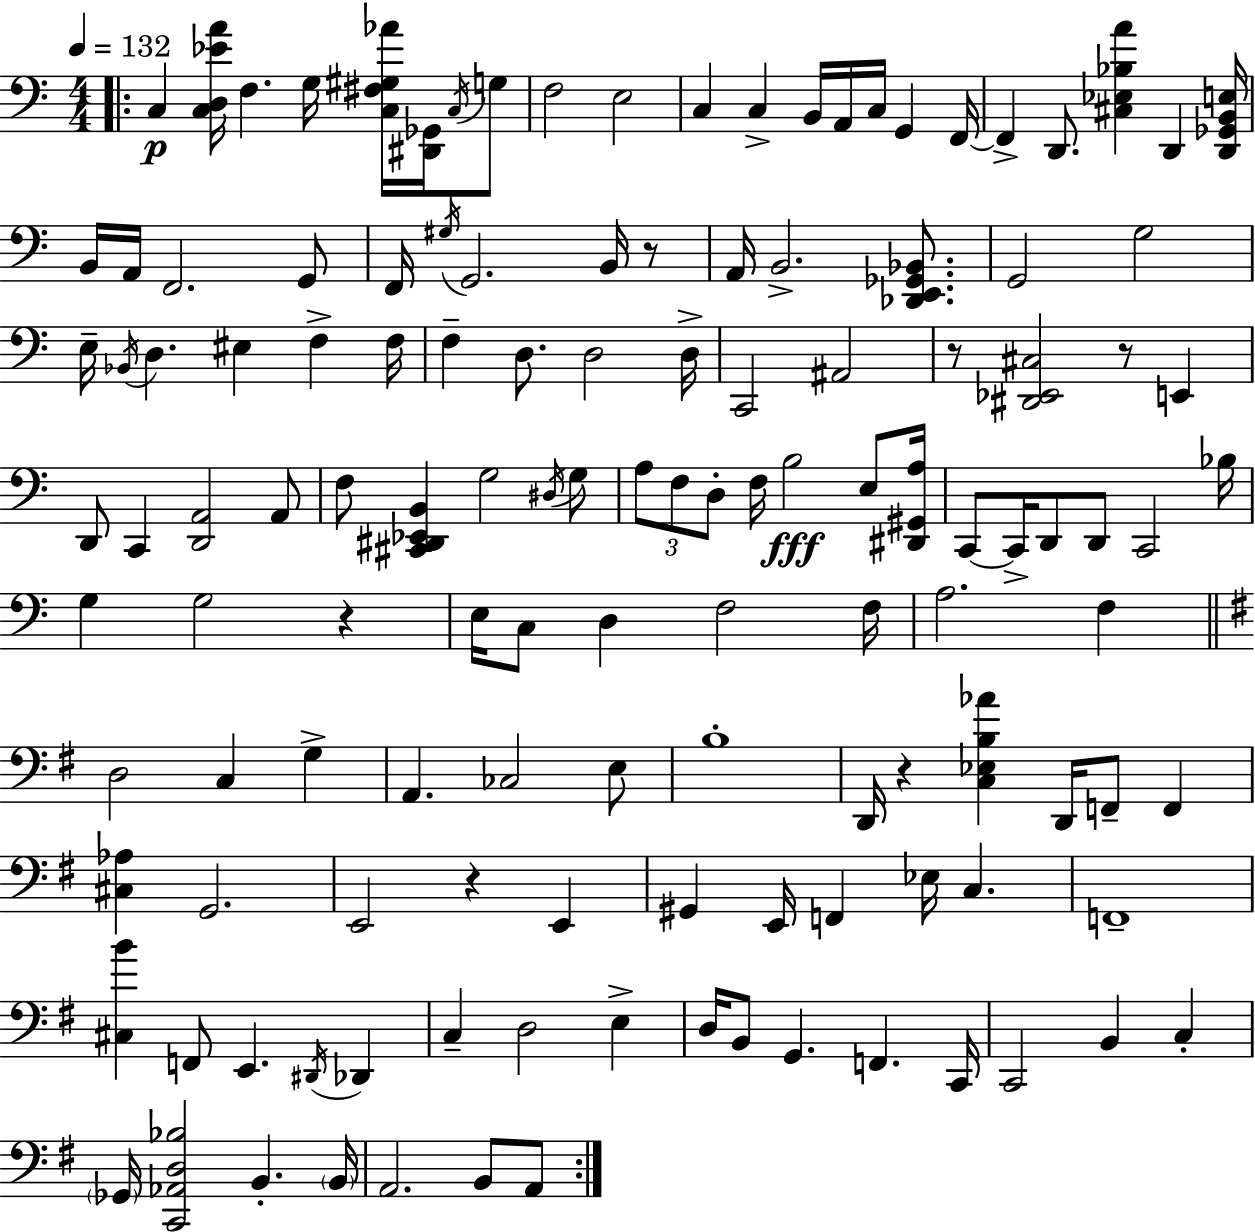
X:1
T:
M:4/4
L:1/8
Q:1/4=132
K:C clef=bass
|: !p!C,2 [C,D,_EA]/2 F,3 G,/2 [C,^F,^G,_A]/2 [^D,,_G,,]/2 {/C,/2} =G, | F,4 E,4 | C,2 !accent!C,2 B,,/2 A,,/2 C,/2 G,,2 F,,/2- | !accent!F,,2 D,,3/2 [^C,_E,_B,A]2 D,,2 [D,,_G,,=B,,=E,]/2 |
B,,/2 A,,/2 F,,6 G,, | F,,/2 {/^G,/2} =G,,6 B,,/2 z | A,,/2 !accent!B,,6 [_D,,E,,_G,,_B,,]3/2 | G,,4 G,4 |
!tenuto!E,/2 {/_B,,/2} D,3 ^E,2 !accent!F,2 F,/2 | !tenuto!F,2 D,3/2 D,4 !accent!D,/2 | C,,4 ^A,,4 | z [^D,,_E,,^C,]4 z =E,,2 |
D,, C,,2 [D,,A,,]4 A,, | F, [^C,,^D,,_E,,B,,]2 G,4 {/^D,/2} G, | (3A, F, .D, F,/2 !fff!B,4 E, [^D,,^G,,A,]/2 | C,,- !accent!C,,/2 D,, D,, C,,4 _B,/2 |
G,2 G,4 z2 | E,/2 C, D,2 F,4 F,/2 | A,6 F,2 ||
K:Em clef=bass
D,4 C,2 !accent!G,2 | A,,3 _C,4 E, | .B,8 | D,,/2 z2 [C,_E,B,_A]2 D,,/2 !tenuto!=F,, =F,,2 |
[^C,_A,]2 G,,6 | E,,4 z2 E,,2 | ^G,,2 E,,/2 =F,,2 _E,/2 C,3 | !tenuto!=F,,8 |
[^C,B]2 =F,, E,,3 {/^D,,/2} _D,,2 | !tenuto!C,2 D,4 !accent!E,2 | D,/2 B,, G,,3 =F,,3 C,,/2 | C,,4 B,,2 .C,2 |
_G,,/2 [C,,_A,,D,_B,]4 .=B,,3 =B,,/2 | A,,6 B,, A,, :|